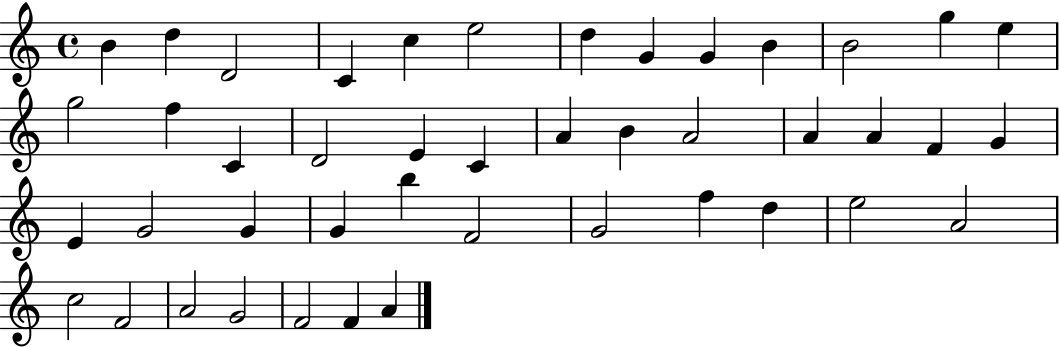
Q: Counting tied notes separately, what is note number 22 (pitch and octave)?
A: A4